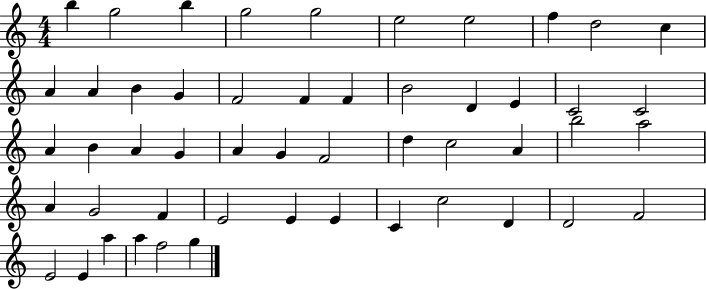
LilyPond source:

{
  \clef treble
  \numericTimeSignature
  \time 4/4
  \key c \major
  b''4 g''2 b''4 | g''2 g''2 | e''2 e''2 | f''4 d''2 c''4 | \break a'4 a'4 b'4 g'4 | f'2 f'4 f'4 | b'2 d'4 e'4 | c'2 c'2 | \break a'4 b'4 a'4 g'4 | a'4 g'4 f'2 | d''4 c''2 a'4 | b''2 a''2 | \break a'4 g'2 f'4 | e'2 e'4 e'4 | c'4 c''2 d'4 | d'2 f'2 | \break e'2 e'4 a''4 | a''4 f''2 g''4 | \bar "|."
}